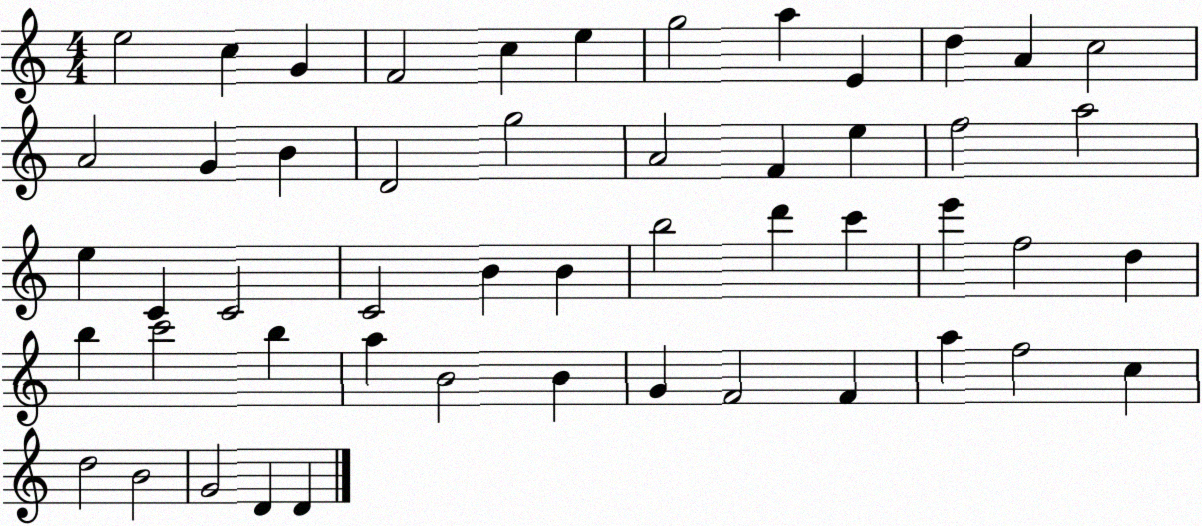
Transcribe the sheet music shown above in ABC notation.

X:1
T:
M:4/4
L:1/8
K:C
e4 c2 G2 | F4 c2 e2 | g4 a2 E2 | d2 A2 c4 |
A4 G2 B2 | D4 g4 | A4 F2 e2 | f4 a4 |
e2 C2 C4 | C4 B2 B2 | b4 d'2 c'2 | e'2 f4 d2 |
b2 c'4 b2 | a2 B4 B2 | G2 F4 F2 | a2 f4 c2 |
d4 B4 | G4 D2 D2 |]